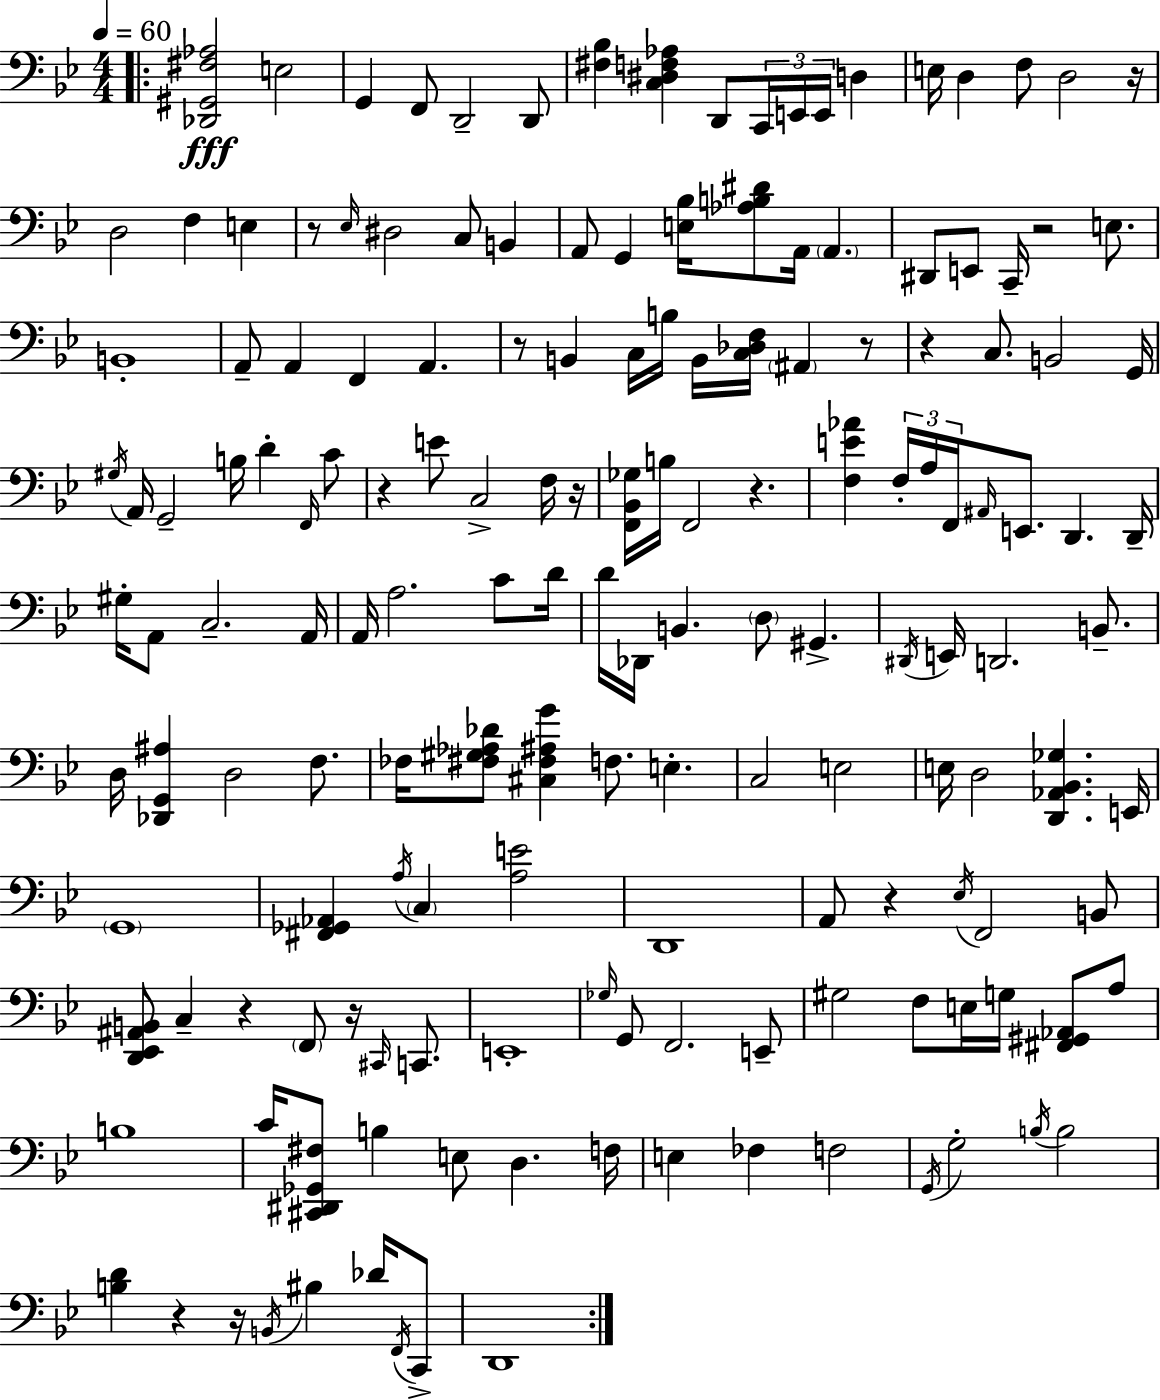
{
  \clef bass
  \numericTimeSignature
  \time 4/4
  \key bes \major
  \tempo 4 = 60
  \repeat volta 2 { \bar ".|:" <des, gis, fis aes>2\fff e2 | g,4 f,8 d,2-- d,8 | <fis bes>4 <c dis f aes>4 d,8 \tuplet 3/2 { c,16 e,16 e,16 } d4 | e16 d4 f8 d2 r16 | \break d2 f4 e4 | r8 \grace { ees16 } dis2 c8 b,4 | a,8 g,4 <e bes>16 <aes b dis'>8 a,16 \parenthesize a,4. | dis,8 e,8 c,16-- r2 e8. | \break b,1-. | a,8-- a,4 f,4 a,4. | r8 b,4 c16 b16 b,16 <c des f>16 \parenthesize ais,4 r8 | r4 c8. b,2 g,16 | \break \acciaccatura { gis16 } a,16 g,2-- b16 d'4-. \grace { f,16 } c'8 | r4 e'8 c2-> f16 r16 | <f, bes, ges>16 b16 f,2 r4. | <f e' aes'>4 \tuplet 3/2 { f16-. a16 f,16 } \grace { ais,16 } e,8. d,4. d,16-- | \break gis16-. a,8 c2.-- a,16 | a,16 a2. c'8 d'16 | d'16 des,16 b,4. \parenthesize d8 gis,4.-> | \acciaccatura { dis,16 } e,16 d,2. b,8.-- | \break d16 <des, g, ais>4 d2 f8. | fes16 <fis gis aes des'>8 <cis fis ais g'>4 f8. e4.-. | c2 e2 | e16 d2 <d, aes, bes, ges>4. e,16 | \break \parenthesize g,1 | <fis, ges, aes,>4 \acciaccatura { a16 } \parenthesize c4 <a e'>2 | d,1 | a,8 r4 \acciaccatura { ees16 } f,2 b,8 | \break <d, ees, ais, b,>8 c4-- r4 \parenthesize f,8 r16 \grace { cis,16 } c,8. | e,1-. | \grace { ges16 } g,8 f,2. e,8-- | gis2 f8 e16 g16 <fis, gis, aes,>8 a8 | \break b1 | c'16 <cis, dis, ges, fis>8 b4 e8 d4. f16 | e4 fes4 f2 | \acciaccatura { g,16 } g2-. \acciaccatura { b16 } b2 | \break <b d'>4 r4 r16 \acciaccatura { b,16 } bis4 des'16 \acciaccatura { f,16 } c,8-> | d,1 | }
}